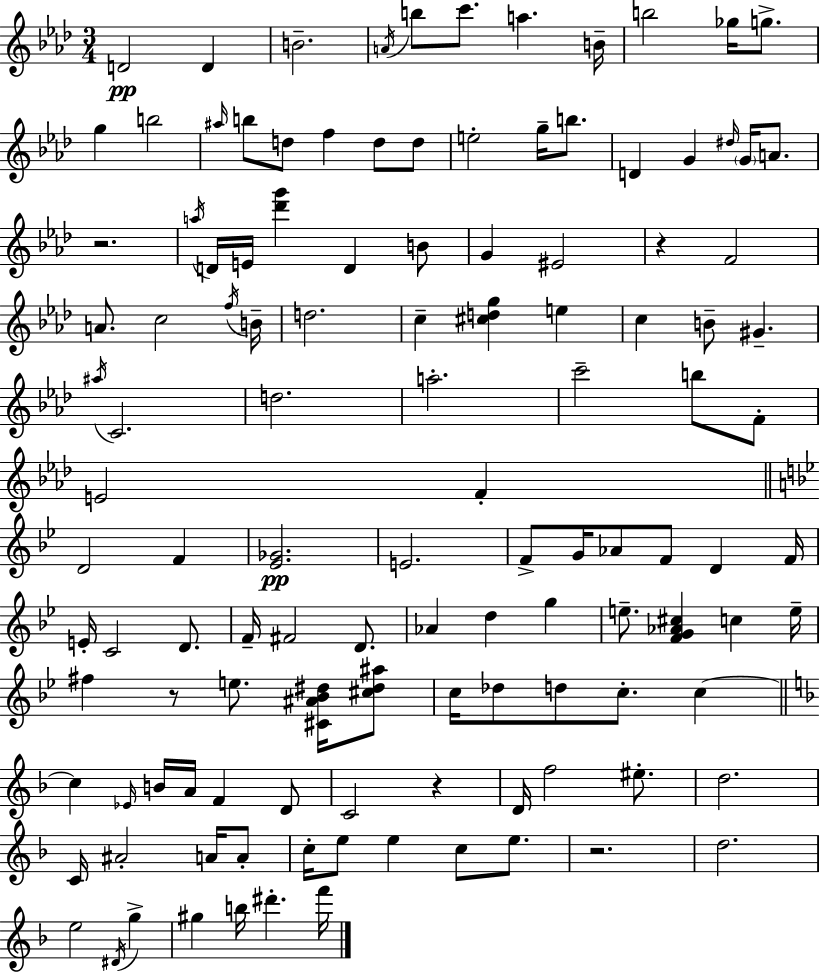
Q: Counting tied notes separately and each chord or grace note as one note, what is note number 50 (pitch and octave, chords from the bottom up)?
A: D5